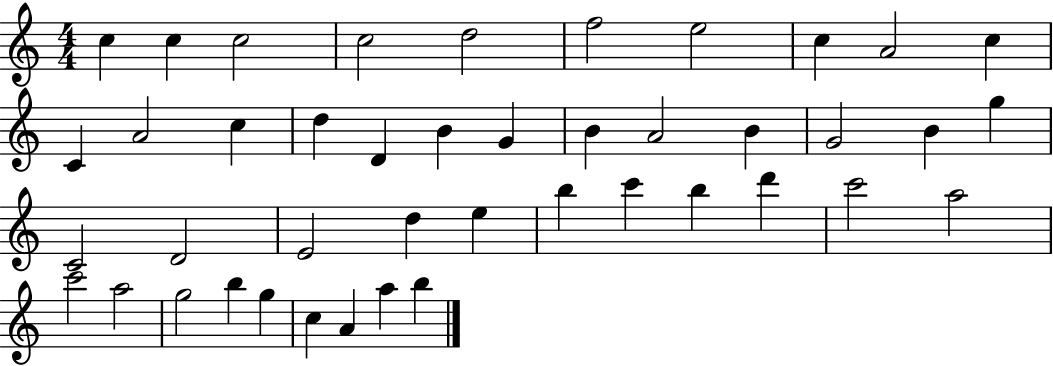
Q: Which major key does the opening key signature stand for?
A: C major